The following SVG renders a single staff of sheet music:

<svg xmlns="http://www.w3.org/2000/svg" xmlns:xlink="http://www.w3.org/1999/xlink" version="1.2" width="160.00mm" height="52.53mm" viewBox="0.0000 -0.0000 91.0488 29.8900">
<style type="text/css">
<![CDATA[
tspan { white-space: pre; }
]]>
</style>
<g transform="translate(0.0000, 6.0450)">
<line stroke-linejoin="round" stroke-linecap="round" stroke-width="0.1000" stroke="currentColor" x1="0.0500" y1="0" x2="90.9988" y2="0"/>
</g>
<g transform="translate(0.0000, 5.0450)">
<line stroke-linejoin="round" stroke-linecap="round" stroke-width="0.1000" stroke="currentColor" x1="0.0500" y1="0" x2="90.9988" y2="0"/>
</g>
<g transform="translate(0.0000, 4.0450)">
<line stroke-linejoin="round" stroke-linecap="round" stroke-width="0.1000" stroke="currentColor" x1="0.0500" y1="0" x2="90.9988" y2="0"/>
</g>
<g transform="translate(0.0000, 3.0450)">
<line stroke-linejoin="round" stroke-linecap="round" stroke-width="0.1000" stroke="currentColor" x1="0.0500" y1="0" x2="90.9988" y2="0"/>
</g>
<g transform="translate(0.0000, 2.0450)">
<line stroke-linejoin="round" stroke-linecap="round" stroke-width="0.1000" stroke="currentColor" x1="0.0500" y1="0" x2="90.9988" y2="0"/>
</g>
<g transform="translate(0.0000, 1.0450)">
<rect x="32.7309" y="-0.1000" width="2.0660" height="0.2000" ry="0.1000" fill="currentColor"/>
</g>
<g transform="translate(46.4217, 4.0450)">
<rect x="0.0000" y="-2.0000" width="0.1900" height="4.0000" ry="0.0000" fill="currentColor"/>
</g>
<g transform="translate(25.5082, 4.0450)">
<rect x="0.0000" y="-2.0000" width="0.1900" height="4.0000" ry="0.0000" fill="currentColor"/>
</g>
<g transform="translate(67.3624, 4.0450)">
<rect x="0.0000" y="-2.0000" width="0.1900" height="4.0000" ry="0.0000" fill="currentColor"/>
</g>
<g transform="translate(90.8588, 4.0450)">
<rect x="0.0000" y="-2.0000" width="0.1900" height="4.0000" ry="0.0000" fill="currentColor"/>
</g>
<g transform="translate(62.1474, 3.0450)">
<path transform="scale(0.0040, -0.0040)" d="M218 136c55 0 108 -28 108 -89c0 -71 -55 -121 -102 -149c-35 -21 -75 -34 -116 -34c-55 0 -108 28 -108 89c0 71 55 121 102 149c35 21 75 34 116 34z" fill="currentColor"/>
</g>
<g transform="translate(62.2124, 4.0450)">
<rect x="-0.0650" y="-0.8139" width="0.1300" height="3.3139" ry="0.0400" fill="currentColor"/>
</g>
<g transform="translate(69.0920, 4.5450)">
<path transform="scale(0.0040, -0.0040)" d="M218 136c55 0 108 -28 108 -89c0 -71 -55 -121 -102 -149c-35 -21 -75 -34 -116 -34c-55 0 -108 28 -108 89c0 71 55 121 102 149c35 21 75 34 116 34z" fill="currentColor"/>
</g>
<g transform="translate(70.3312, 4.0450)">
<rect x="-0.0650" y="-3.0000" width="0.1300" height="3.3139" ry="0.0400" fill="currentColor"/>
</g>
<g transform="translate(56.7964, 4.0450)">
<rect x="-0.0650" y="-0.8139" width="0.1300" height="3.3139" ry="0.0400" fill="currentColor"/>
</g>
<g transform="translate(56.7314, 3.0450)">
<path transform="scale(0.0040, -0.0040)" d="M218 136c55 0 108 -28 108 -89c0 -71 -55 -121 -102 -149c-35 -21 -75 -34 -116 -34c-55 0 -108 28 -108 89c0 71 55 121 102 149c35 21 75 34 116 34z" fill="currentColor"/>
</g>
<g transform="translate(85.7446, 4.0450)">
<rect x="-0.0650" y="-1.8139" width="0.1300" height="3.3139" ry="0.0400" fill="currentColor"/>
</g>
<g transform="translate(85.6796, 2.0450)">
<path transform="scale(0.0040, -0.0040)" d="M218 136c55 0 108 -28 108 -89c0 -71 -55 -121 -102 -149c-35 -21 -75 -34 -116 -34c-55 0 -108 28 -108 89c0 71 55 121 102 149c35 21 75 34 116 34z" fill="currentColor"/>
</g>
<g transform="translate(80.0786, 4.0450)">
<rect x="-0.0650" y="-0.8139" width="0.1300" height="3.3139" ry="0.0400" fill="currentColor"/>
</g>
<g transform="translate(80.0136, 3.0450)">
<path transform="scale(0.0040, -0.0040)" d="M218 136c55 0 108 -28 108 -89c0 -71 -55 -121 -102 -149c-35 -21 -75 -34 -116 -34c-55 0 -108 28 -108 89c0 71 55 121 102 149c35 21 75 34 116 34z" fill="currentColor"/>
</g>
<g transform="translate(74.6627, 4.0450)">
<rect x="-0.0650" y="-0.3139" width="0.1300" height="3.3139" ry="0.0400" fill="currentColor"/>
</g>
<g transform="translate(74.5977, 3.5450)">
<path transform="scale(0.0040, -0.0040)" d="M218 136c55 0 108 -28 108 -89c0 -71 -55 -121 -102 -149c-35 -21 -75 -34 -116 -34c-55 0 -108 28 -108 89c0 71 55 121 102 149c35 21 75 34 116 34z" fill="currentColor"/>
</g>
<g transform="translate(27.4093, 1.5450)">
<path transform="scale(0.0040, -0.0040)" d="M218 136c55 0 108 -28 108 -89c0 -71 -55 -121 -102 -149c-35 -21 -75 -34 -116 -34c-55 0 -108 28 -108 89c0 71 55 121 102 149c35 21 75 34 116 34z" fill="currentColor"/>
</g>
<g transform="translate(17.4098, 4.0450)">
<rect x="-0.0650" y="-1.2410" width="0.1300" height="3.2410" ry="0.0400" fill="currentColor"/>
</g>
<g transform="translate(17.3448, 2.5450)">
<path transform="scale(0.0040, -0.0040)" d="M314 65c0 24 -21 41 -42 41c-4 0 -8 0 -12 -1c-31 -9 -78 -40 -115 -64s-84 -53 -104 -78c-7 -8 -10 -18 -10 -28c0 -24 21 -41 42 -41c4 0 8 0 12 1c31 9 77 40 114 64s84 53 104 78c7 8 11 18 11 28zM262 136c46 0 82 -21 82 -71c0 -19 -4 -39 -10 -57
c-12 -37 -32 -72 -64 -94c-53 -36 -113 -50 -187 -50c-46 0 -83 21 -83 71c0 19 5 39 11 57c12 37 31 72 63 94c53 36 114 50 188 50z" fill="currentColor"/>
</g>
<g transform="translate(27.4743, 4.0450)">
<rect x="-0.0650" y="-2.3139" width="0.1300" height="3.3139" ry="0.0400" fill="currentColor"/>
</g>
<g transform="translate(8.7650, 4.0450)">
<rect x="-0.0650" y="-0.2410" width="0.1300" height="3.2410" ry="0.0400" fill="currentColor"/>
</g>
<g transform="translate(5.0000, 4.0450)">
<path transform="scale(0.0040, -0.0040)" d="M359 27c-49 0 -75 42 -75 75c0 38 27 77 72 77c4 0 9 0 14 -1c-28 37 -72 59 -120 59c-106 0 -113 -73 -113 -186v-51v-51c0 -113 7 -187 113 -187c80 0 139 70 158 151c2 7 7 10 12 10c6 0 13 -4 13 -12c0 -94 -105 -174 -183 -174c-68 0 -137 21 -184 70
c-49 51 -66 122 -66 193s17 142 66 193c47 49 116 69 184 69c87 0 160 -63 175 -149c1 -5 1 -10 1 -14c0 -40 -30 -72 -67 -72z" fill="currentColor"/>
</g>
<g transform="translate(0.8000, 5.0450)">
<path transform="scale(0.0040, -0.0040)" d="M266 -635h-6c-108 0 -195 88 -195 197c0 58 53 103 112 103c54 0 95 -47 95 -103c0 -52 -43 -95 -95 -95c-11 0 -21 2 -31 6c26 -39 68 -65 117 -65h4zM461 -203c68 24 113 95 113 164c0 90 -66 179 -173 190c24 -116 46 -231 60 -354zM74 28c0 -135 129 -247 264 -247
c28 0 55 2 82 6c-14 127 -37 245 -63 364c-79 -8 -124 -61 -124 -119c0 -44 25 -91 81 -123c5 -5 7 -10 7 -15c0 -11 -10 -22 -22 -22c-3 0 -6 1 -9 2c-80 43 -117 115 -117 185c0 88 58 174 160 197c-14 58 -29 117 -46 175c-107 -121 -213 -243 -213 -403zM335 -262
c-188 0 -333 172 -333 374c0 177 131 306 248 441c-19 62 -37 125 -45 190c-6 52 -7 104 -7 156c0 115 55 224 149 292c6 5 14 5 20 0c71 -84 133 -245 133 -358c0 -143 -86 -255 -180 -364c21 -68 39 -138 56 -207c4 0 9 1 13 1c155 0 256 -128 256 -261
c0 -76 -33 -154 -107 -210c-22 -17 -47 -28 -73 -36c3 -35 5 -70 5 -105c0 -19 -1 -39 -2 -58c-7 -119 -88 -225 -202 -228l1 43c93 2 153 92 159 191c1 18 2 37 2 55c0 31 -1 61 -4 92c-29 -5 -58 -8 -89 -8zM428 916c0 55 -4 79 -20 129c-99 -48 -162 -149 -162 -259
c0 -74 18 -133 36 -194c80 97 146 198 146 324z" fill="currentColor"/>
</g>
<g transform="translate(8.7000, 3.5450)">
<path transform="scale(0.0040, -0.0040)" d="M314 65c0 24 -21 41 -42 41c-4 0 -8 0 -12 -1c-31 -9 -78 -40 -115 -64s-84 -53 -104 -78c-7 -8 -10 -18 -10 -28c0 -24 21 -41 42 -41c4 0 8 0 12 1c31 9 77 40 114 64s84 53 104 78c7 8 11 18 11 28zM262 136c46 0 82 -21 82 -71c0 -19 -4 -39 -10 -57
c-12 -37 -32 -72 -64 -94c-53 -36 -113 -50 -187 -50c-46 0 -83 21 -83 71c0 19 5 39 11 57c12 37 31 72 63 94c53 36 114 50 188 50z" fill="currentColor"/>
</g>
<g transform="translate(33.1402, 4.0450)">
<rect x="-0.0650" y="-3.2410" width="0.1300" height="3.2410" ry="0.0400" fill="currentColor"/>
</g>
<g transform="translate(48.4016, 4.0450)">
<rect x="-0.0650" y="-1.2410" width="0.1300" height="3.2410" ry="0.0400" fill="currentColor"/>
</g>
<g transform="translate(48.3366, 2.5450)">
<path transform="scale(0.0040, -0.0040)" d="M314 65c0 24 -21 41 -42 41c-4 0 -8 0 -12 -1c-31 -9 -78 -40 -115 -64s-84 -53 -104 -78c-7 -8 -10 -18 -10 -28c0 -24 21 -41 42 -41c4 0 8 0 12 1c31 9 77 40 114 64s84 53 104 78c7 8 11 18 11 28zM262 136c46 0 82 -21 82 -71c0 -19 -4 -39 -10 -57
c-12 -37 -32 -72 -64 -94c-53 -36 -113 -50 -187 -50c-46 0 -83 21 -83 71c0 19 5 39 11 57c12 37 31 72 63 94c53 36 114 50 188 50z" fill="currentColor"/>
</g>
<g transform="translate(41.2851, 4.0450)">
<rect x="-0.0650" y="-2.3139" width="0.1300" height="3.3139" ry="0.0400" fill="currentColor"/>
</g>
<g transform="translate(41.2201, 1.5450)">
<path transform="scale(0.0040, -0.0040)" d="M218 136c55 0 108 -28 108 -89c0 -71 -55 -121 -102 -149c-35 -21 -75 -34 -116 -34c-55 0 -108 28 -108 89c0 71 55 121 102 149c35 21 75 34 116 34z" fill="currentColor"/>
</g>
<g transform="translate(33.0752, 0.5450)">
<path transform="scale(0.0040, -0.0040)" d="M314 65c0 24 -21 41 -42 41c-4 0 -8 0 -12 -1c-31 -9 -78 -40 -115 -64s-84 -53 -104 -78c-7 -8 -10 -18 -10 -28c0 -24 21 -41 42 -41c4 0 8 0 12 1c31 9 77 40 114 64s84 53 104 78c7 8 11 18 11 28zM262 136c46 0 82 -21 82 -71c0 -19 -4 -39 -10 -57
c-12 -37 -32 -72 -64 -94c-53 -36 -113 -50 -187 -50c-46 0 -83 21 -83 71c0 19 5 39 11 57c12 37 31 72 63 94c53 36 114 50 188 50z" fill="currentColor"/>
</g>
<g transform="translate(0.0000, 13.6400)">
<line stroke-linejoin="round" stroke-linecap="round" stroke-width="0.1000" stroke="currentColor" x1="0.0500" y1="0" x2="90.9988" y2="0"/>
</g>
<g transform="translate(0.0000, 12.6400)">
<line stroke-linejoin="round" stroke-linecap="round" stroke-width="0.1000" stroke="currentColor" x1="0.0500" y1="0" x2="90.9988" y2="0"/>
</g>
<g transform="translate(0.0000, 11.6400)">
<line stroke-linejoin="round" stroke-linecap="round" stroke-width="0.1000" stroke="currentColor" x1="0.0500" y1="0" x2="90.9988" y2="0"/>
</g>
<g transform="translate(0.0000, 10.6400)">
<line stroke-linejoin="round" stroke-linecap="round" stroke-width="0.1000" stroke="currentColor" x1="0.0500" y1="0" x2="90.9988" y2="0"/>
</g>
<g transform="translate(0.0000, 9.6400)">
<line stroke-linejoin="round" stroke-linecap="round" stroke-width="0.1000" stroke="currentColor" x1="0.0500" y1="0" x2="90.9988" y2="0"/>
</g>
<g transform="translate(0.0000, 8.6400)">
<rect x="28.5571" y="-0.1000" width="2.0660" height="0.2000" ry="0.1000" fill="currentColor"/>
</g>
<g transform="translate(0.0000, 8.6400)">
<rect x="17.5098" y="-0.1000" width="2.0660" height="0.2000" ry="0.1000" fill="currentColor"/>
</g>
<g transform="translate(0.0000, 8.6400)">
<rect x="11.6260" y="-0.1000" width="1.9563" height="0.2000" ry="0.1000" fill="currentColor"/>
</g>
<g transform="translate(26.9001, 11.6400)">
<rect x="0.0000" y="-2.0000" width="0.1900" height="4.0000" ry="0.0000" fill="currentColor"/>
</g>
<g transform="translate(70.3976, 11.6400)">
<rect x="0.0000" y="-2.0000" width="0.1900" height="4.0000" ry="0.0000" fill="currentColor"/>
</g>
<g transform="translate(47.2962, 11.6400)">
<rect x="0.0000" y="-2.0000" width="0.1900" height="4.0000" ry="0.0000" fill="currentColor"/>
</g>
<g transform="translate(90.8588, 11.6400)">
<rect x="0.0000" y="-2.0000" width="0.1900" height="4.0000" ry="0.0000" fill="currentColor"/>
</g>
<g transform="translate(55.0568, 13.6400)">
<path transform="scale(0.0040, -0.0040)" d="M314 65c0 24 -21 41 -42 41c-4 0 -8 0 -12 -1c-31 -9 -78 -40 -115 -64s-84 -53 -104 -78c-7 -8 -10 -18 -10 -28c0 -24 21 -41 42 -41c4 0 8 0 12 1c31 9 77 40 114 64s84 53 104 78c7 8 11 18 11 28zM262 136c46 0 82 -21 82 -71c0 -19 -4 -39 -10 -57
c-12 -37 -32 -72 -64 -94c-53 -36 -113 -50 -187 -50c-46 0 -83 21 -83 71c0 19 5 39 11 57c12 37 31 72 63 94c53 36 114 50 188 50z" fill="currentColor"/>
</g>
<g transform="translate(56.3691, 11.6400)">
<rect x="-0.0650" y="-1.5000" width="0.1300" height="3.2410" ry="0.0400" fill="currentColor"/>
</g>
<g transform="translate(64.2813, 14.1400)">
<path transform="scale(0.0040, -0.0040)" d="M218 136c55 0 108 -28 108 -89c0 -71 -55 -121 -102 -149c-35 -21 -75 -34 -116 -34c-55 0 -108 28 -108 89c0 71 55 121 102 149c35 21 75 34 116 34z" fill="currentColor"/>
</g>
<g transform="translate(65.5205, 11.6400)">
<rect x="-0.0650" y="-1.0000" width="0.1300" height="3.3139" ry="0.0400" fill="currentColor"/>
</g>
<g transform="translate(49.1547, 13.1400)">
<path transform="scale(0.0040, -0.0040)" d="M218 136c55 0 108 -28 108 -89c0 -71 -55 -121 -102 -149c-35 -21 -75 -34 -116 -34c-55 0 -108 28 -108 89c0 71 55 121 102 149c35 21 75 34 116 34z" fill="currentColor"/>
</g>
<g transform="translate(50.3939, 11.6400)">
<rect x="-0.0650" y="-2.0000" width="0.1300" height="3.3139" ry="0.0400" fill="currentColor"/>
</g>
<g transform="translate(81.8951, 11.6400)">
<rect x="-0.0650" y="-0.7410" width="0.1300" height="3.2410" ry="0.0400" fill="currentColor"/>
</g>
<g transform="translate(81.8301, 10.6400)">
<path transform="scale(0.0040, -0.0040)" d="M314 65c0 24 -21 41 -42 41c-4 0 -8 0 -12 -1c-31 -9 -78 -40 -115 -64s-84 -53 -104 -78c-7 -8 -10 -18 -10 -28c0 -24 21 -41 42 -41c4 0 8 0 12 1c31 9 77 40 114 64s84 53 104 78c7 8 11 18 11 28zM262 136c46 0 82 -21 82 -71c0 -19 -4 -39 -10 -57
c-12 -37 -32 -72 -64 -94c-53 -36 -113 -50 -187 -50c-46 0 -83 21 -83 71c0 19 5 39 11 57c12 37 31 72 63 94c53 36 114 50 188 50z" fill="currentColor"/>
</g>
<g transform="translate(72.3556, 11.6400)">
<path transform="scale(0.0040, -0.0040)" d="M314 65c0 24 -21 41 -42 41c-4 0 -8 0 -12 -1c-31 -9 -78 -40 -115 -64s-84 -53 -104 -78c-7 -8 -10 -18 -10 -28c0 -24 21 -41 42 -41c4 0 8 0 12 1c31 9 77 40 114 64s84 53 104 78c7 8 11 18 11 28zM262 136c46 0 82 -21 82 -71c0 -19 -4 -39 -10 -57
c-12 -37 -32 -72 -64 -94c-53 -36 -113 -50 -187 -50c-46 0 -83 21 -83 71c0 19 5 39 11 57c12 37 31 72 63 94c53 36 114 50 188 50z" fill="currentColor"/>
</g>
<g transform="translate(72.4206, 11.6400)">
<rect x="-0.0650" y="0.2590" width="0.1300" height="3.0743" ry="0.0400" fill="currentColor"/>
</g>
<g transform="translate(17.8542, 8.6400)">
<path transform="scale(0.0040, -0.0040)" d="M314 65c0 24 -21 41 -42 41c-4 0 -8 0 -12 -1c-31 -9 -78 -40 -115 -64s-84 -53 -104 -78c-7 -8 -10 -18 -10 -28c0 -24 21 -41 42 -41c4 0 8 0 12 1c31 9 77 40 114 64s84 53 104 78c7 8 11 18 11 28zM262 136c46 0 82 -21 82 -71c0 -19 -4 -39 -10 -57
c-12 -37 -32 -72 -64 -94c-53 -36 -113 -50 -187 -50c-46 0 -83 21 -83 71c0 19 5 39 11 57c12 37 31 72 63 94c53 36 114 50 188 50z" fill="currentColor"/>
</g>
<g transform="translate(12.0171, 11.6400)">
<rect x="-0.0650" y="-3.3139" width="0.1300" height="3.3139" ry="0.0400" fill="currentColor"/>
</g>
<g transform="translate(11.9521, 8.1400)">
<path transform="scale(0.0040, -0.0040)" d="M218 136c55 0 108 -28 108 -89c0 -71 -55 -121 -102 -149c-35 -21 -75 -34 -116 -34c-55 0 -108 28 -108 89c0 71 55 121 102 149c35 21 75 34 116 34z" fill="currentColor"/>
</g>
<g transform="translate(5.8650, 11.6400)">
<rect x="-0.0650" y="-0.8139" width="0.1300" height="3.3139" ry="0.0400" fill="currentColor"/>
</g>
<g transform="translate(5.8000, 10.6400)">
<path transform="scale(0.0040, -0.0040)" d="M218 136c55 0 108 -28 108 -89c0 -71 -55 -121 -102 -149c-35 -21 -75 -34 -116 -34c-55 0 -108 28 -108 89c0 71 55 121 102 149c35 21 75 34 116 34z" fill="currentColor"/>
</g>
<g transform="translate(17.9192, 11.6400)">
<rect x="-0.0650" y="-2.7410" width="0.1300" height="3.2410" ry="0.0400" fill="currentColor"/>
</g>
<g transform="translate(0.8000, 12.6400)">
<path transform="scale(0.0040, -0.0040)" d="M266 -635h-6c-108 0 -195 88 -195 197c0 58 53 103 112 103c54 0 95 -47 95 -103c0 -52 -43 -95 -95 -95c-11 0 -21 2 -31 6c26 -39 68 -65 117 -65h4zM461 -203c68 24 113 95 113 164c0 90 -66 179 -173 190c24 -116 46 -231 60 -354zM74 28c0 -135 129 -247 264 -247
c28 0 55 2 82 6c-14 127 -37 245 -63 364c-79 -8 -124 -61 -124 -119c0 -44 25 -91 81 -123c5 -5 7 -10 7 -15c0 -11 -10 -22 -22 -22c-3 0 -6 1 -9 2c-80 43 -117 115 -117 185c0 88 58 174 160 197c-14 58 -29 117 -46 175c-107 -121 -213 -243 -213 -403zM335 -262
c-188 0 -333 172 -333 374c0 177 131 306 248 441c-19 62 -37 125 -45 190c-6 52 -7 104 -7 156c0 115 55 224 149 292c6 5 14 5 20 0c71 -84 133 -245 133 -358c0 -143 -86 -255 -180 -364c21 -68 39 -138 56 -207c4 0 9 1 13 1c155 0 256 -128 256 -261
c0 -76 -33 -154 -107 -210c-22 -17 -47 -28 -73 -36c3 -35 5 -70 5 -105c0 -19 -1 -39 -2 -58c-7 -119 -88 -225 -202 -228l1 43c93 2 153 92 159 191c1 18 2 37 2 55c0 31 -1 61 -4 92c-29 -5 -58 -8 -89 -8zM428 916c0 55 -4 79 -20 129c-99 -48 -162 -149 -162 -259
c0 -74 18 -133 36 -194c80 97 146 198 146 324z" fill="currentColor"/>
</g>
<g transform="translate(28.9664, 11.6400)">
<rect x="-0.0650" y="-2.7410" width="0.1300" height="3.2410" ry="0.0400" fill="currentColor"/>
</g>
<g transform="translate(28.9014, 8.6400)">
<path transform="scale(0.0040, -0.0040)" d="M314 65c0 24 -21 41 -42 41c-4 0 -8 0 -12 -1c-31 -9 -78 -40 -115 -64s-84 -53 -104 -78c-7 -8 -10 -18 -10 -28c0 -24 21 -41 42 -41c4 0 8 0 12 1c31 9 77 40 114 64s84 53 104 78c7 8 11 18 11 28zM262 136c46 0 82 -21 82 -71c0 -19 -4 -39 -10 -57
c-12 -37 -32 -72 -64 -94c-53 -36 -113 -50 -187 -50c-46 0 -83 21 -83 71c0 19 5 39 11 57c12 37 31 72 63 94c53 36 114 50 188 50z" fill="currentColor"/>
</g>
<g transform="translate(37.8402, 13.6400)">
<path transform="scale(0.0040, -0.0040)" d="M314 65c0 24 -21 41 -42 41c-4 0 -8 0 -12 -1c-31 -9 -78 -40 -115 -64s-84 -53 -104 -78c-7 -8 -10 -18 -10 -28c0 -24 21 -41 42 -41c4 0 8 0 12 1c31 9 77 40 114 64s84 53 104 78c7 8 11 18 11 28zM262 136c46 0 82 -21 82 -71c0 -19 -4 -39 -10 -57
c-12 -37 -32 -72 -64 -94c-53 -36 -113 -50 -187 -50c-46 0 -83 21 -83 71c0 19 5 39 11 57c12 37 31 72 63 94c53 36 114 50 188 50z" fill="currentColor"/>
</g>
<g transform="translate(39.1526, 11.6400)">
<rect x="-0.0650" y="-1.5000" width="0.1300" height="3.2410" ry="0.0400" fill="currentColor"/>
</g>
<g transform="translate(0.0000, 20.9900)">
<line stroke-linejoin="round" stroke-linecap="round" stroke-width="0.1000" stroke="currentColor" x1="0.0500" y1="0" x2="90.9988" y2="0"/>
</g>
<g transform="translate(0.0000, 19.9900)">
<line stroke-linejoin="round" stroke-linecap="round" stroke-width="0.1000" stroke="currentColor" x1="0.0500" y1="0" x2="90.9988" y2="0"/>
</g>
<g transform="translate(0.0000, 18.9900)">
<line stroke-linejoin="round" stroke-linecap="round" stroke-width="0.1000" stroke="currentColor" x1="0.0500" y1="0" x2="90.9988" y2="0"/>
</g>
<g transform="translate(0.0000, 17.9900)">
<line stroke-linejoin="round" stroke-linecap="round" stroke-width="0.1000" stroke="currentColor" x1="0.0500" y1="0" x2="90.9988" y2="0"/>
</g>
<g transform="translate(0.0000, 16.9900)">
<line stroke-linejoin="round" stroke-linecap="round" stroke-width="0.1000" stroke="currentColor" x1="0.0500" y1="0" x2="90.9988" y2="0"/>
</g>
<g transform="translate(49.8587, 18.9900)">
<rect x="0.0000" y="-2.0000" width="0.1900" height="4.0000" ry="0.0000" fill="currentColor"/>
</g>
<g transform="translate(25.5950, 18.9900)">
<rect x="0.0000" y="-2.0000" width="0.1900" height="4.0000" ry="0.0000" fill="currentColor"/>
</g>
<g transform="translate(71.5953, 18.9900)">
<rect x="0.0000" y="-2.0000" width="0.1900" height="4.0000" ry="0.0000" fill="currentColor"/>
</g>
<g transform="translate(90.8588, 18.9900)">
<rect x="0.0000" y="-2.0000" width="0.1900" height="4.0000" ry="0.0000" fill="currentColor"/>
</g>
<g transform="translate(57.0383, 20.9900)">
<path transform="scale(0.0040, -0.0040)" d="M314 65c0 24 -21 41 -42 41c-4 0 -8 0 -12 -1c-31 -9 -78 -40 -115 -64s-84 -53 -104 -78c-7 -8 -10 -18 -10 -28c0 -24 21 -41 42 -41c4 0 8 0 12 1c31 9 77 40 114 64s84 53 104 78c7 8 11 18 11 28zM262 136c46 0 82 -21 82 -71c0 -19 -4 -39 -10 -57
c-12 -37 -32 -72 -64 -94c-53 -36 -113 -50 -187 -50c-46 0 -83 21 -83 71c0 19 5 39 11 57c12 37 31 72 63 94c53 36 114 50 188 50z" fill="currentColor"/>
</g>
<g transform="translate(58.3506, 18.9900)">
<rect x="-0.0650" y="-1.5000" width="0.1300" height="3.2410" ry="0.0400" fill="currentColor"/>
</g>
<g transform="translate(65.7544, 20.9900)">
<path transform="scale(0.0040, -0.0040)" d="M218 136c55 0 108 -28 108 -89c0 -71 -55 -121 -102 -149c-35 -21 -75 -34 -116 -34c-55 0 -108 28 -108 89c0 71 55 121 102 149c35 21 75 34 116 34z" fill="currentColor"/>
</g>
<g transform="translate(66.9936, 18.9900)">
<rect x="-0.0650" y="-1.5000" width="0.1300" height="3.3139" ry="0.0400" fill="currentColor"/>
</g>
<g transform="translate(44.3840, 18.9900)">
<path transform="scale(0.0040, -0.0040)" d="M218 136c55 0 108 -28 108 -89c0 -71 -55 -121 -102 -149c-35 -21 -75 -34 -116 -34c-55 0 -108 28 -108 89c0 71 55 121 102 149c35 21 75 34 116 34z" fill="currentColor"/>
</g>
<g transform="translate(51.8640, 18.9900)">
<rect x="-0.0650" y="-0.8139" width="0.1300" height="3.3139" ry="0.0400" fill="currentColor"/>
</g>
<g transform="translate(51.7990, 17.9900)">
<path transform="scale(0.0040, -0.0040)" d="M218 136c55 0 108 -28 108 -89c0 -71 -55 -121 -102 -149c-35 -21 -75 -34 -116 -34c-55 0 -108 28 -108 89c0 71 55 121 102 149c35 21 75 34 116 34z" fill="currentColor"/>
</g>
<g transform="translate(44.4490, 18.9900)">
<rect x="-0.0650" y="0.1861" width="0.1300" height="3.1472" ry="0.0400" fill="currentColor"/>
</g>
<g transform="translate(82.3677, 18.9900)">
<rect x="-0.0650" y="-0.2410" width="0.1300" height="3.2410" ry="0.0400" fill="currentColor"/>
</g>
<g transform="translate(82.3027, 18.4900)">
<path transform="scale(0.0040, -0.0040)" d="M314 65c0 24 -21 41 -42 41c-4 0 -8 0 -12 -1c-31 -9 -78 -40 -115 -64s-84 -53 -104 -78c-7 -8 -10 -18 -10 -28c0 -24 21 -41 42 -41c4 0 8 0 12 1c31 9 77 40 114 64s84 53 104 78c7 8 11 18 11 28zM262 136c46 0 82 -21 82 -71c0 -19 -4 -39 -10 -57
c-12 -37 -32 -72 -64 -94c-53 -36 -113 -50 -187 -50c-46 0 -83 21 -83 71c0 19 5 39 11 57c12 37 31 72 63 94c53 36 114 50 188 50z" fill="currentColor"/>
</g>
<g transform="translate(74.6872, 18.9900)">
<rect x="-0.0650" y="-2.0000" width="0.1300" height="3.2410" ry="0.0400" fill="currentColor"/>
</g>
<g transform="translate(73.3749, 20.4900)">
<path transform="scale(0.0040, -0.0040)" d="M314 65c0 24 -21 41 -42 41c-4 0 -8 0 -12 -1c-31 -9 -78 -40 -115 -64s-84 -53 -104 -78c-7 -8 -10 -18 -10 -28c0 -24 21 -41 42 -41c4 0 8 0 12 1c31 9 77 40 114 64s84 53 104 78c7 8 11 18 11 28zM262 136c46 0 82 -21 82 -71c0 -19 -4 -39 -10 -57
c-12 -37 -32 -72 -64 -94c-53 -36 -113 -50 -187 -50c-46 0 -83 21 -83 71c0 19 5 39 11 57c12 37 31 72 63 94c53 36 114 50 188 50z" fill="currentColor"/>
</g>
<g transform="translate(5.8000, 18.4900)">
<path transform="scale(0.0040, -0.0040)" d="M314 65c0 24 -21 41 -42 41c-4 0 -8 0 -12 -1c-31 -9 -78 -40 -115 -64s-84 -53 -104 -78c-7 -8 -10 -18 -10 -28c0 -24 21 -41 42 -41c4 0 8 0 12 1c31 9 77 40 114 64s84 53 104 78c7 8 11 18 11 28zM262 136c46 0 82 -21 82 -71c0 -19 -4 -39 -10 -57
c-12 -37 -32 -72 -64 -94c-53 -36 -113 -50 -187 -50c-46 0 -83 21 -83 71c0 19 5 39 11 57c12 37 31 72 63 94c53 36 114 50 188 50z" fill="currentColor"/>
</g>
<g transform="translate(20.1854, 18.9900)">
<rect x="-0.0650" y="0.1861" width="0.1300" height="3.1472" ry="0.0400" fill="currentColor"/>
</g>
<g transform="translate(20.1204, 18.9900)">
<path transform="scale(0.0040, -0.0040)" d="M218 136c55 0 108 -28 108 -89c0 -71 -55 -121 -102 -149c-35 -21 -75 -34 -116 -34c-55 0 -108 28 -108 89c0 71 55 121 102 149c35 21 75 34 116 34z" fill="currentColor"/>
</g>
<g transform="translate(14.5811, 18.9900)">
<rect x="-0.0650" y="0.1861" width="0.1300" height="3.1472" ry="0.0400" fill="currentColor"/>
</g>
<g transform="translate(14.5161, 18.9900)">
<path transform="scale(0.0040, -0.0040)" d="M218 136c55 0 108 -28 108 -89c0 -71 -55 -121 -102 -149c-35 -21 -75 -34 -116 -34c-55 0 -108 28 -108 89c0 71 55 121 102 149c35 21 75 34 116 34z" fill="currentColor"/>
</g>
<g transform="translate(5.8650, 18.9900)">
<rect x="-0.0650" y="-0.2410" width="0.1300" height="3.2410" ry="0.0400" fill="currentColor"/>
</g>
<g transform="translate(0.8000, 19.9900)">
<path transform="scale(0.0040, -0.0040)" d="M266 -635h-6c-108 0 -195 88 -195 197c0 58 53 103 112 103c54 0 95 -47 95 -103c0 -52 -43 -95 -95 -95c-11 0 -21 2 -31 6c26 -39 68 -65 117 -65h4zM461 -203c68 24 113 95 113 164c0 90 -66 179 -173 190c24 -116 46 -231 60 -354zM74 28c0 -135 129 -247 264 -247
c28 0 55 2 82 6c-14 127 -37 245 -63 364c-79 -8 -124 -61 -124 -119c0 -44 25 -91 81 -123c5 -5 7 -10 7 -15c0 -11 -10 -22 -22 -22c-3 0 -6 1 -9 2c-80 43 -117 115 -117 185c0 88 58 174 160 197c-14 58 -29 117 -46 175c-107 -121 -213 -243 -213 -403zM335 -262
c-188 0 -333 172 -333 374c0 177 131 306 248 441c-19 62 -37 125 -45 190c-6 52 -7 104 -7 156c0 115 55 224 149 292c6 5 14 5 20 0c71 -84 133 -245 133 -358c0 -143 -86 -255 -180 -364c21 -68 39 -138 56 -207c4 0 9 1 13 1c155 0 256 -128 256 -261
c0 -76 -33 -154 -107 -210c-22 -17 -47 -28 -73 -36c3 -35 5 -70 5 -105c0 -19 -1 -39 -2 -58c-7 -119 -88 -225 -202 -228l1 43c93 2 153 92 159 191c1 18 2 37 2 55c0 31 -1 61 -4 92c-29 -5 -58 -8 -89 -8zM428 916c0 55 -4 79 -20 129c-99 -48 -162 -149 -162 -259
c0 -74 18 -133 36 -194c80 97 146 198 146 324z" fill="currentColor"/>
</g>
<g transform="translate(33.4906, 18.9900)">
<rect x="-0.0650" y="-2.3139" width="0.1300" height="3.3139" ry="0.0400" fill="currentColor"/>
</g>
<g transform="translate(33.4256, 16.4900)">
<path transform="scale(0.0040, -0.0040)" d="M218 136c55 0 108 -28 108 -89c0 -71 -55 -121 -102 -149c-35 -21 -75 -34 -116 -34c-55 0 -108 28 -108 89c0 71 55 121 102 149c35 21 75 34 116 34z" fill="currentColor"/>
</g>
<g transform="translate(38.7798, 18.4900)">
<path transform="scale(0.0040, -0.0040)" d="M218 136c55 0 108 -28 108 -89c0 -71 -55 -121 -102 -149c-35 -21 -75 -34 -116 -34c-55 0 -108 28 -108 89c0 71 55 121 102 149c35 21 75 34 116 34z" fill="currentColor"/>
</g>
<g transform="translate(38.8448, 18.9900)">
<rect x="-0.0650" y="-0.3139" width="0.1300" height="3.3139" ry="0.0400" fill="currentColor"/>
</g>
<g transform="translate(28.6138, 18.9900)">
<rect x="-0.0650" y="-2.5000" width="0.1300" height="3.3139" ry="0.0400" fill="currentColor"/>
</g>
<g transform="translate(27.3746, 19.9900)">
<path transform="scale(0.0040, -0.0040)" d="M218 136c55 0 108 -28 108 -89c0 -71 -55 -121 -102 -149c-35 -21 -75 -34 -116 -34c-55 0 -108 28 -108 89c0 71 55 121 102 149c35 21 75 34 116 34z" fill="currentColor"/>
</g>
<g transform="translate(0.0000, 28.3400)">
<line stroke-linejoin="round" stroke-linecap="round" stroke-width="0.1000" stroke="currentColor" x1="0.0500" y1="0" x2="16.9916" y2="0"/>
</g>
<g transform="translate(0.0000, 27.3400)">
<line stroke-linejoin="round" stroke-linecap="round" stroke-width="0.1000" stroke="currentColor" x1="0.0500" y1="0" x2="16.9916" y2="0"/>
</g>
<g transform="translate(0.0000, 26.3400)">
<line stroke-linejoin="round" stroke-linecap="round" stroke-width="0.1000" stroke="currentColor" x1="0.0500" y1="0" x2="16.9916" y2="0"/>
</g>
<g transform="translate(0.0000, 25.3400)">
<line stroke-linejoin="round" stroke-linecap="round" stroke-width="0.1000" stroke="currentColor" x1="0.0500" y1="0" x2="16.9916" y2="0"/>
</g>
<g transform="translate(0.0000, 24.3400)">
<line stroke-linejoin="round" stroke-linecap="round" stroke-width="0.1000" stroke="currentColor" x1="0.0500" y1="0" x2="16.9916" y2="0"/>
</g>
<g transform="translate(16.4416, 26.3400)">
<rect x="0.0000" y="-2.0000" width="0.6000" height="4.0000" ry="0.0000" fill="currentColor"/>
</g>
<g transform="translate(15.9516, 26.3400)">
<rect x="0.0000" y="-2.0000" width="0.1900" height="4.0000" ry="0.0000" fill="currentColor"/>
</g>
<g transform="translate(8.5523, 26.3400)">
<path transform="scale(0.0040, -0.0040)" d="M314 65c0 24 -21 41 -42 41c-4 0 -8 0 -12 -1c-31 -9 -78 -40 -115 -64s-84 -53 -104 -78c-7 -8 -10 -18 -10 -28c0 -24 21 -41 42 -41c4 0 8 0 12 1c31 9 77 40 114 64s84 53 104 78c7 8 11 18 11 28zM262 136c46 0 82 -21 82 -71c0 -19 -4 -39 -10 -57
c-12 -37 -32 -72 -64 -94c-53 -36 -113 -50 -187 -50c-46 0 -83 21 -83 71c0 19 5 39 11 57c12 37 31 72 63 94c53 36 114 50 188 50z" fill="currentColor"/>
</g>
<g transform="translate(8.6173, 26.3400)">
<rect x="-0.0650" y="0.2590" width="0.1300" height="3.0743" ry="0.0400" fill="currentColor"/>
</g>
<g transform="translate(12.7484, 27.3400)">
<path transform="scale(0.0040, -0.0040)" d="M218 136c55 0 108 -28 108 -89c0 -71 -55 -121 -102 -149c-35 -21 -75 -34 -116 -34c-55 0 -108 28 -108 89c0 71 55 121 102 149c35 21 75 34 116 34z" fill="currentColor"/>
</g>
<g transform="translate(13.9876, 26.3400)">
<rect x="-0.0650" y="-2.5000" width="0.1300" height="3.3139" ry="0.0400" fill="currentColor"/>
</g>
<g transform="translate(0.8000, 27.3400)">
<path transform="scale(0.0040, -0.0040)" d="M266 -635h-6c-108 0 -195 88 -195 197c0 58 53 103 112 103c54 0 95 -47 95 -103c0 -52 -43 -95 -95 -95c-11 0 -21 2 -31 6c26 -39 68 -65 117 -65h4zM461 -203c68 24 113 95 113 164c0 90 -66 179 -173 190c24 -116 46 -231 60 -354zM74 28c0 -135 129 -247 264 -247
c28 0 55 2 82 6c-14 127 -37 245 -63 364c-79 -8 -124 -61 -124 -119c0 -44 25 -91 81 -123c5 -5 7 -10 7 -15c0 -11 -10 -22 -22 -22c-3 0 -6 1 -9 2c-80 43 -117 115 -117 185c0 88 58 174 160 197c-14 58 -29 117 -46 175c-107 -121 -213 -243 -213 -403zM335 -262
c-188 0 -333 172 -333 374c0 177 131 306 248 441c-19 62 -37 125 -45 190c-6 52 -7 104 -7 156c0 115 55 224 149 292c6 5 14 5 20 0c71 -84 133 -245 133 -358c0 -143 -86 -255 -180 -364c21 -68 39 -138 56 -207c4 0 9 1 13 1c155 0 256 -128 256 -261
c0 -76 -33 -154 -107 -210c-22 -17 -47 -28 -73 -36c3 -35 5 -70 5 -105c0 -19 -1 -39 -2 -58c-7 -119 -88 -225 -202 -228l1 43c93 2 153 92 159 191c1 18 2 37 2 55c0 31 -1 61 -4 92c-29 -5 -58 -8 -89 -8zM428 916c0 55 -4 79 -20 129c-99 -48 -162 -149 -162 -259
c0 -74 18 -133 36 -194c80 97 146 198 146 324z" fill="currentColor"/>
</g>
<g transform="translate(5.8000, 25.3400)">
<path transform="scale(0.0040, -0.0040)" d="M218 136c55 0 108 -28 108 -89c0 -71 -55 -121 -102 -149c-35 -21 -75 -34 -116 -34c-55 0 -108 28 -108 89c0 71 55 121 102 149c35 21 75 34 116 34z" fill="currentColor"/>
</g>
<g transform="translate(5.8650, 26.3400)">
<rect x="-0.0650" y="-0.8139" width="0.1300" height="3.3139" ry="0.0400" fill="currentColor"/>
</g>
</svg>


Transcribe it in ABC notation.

X:1
T:
M:C
L:1/8
K:C
c4 e4 | g2 b4 g2 | e4 d2 d2 | A2 c2 d2 f2 |
d2 b2 a4 | a4 E4 | F2 E4 D2 | B4 d4 |
c4 B2 B2 | G2 g2 c2 B2 | d2 E4 E2 | F4 c4 |
d2 B4 G2 |]